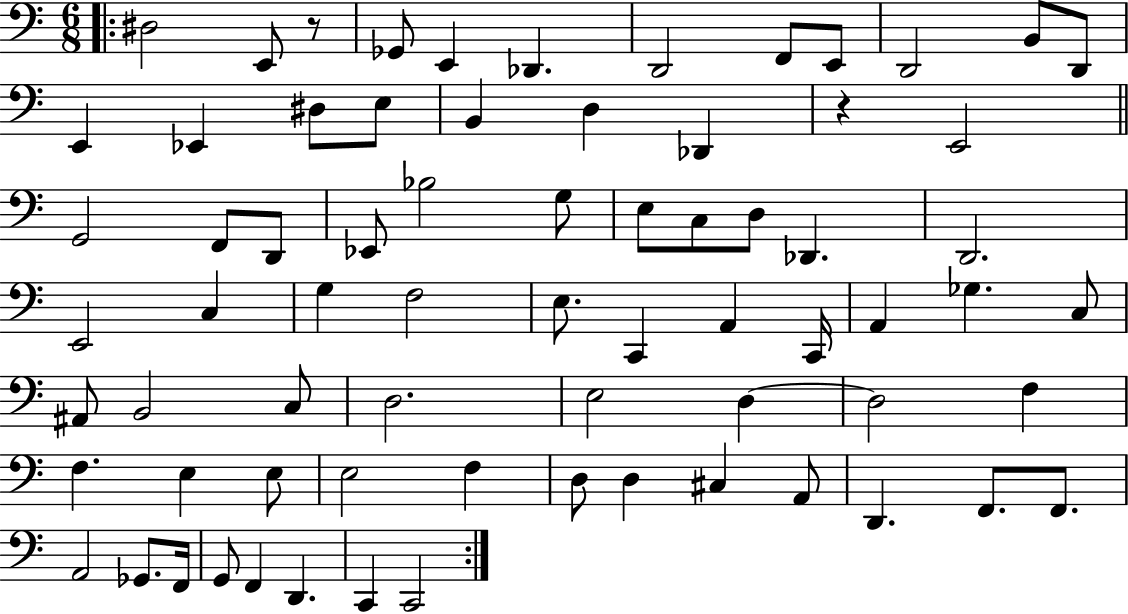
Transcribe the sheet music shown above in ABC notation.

X:1
T:
M:6/8
L:1/8
K:C clef=bass
|: ^D,4 E,, z | _G,, E,,2 _D,,3 | D,,4 F,, E,, | D,,4 B,, D,, |
E,,2 _E,,2 ^D, =E, | B,,2 D,2 _D,,2 | z2 E,,4 ||
K:C clef=bass
G,,4 F,, D,, | _E,, _B,4 G, | E, C, D, _D,,3 | D,,6 |
E,,4 C,2 | G,2 F,4 | E,3/2 C,,2 A,,2 C,,/2 | A,,2 _G,3 C, |
^A,, B,,4 C, | D,6 | E,4 D,2- | D,4 F,2 |
F,3 E,2 E, | E,4 F,2 | D, D,2 ^C,2 A,, | D,,3 F,,3/2 F,,3/2 |
A,,4 _G,,3/2 F,,/2 | G,, F,,2 D,,3 | C,,2 C,,4 :|